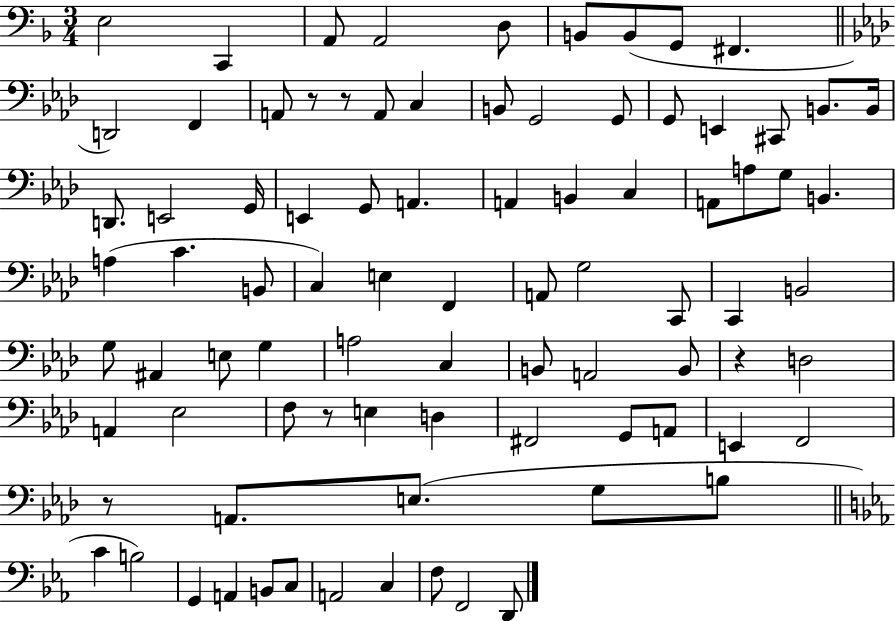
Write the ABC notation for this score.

X:1
T:
M:3/4
L:1/8
K:F clef=bass
E,4 C,,2 | A,, A,,4 D, | =B,, (=B,, G,, ^F,,3 ||
K:Ab clef=bass
=D,,4) F,,2 | =A,, z z =A,, C,2 | =B,, G,,4 G,, | G,, =E,,2 ^C,, =B,,3/2 =B,,/2 |
=D,,3/2 =E,,4 G,,/2 | =E,,2 G,, =A,,3 | =A,,2 =B,,2 C,2 | =A,, =A, G, =B,,3 |
(=A,2 C3 =B,, | C,2) =E,2 F,,2 | =A,, G,4 C,, | C,,2 =B,,4 |
G, ^A,,2 =E, G,2 | =A,4 C,2 | =B,, =A,,4 =B,, | z2 =D,4 |
=A,,2 E,4 | F, z =E,2 =D,2 | ^F,,4 G,, =A,, | =E,,2 F,,4 |
z =A,,3/2 (=E,3/2 G, =B, ||
K:Cm clef=bass
C2 =B,4) | G,,2 =A,,2 =B,, C, | =A,,4 C,2 | F, F,,4 D,, |]